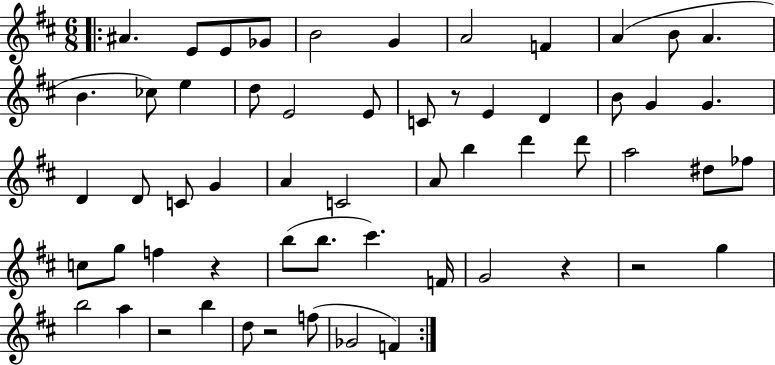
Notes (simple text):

A#4/q. E4/e E4/e Gb4/e B4/h G4/q A4/h F4/q A4/q B4/e A4/q. B4/q. Cb5/e E5/q D5/e E4/h E4/e C4/e R/e E4/q D4/q B4/e G4/q G4/q. D4/q D4/e C4/e G4/q A4/q C4/h A4/e B5/q D6/q D6/e A5/h D#5/e Fb5/e C5/e G5/e F5/q R/q B5/e B5/e. C#6/q. F4/s G4/h R/q R/h G5/q B5/h A5/q R/h B5/q D5/e R/h F5/e Gb4/h F4/q